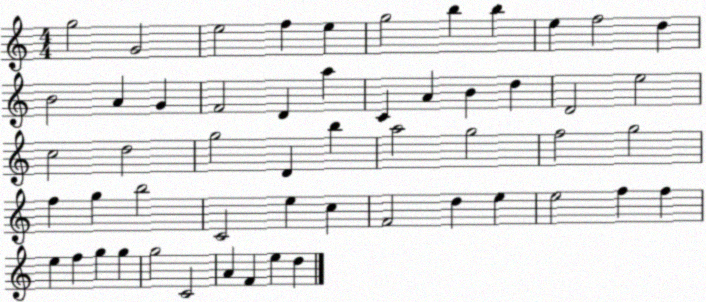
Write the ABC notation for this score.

X:1
T:
M:4/4
L:1/8
K:C
g4 G4 | e4 f2 e2 | g4 b2 b2 | e2 f4 d2 |
B4 A2 G2 | F4 D2 a2 | C2 A2 B2 d2 | D4 e4 |
c4 d4 | g4 D2 b2 | a4 g4 | f4 g4 |
f2 g2 b4 | C4 e2 c2 | F4 d2 e2 | e4 f2 f2 |
e2 f2 g2 g2 | g4 C4 | A2 F2 e2 d2 |]